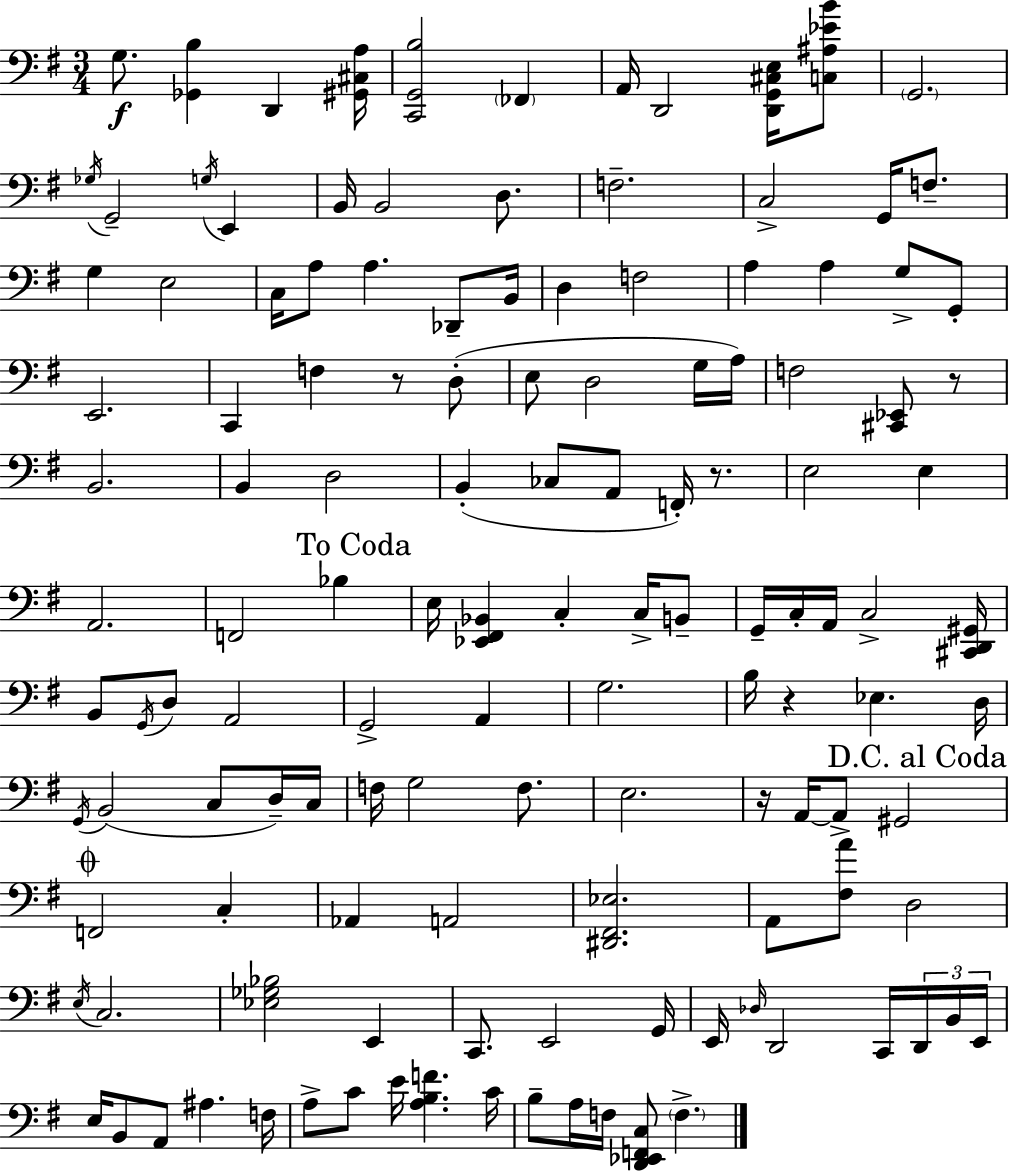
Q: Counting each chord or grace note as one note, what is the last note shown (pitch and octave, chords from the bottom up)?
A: F3